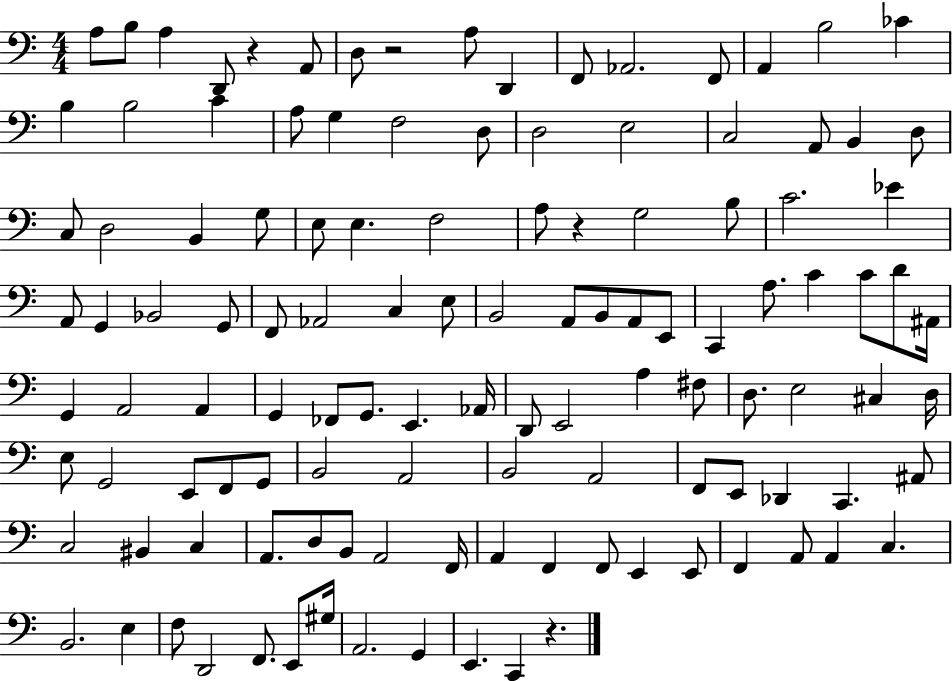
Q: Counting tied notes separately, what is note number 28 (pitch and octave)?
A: C3